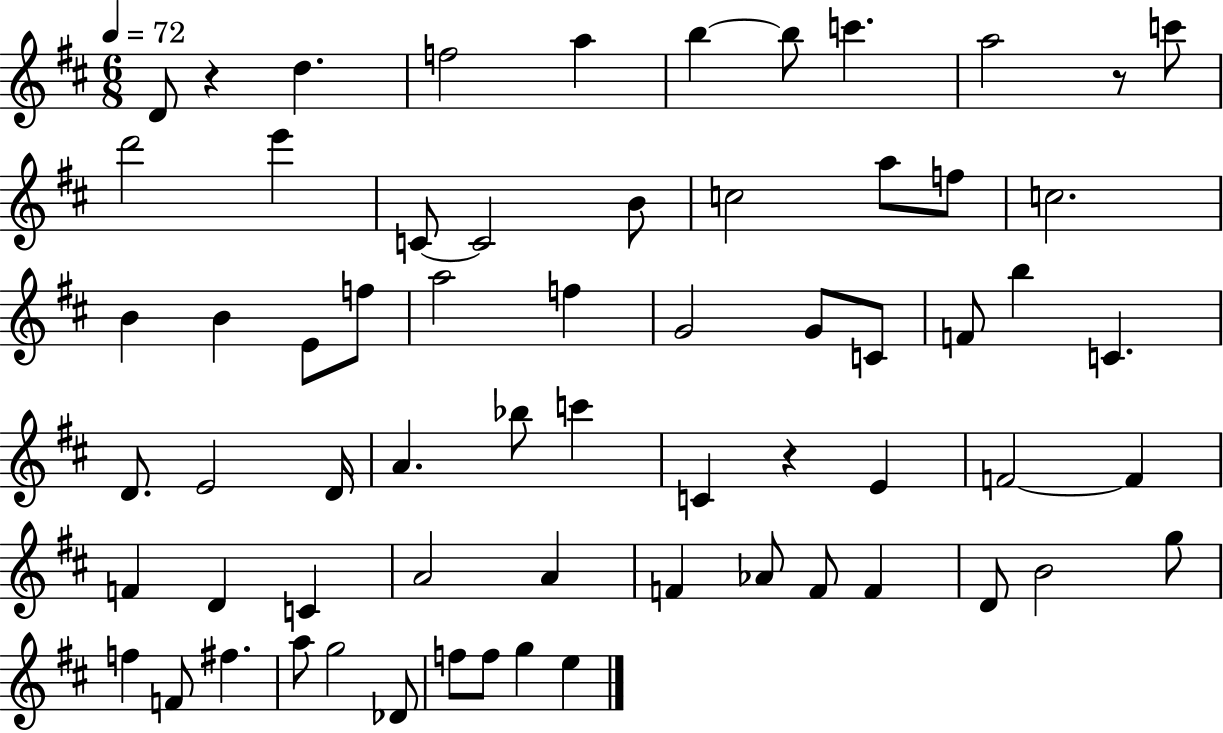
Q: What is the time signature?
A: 6/8